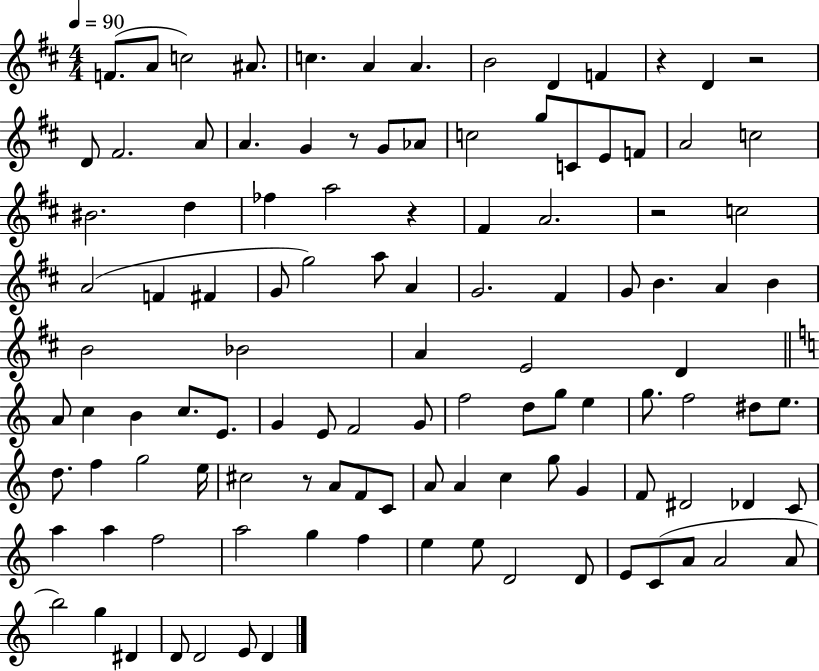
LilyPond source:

{
  \clef treble
  \numericTimeSignature
  \time 4/4
  \key d \major
  \tempo 4 = 90
  f'8.( a'8 c''2) ais'8. | c''4. a'4 a'4. | b'2 d'4 f'4 | r4 d'4 r2 | \break d'8 fis'2. a'8 | a'4. g'4 r8 g'8 aes'8 | c''2 g''8 c'8 e'8 f'8 | a'2 c''2 | \break bis'2. d''4 | fes''4 a''2 r4 | fis'4 a'2. | r2 c''2 | \break a'2( f'4 fis'4 | g'8 g''2) a''8 a'4 | g'2. fis'4 | g'8 b'4. a'4 b'4 | \break b'2 bes'2 | a'4 e'2 d'4 | \bar "||" \break \key a \minor a'8 c''4 b'4 c''8. e'8. | g'4 e'8 f'2 g'8 | f''2 d''8 g''8 e''4 | g''8. f''2 dis''8 e''8. | \break d''8. f''4 g''2 e''16 | cis''2 r8 a'8 f'8 c'8 | a'8 a'4 c''4 g''8 g'4 | f'8 dis'2 des'4 c'8 | \break a''4 a''4 f''2 | a''2 g''4 f''4 | e''4 e''8 d'2 d'8 | e'8 c'8( a'8 a'2 a'8 | \break b''2) g''4 dis'4 | d'8 d'2 e'8 d'4 | \bar "|."
}